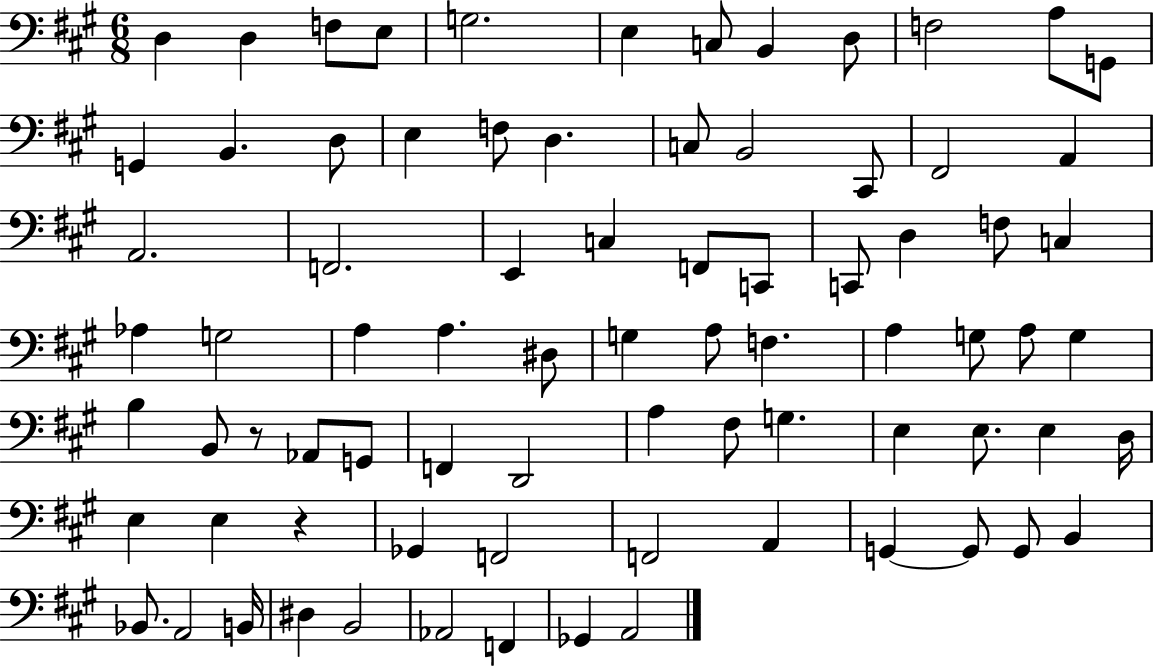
D3/q D3/q F3/e E3/e G3/h. E3/q C3/e B2/q D3/e F3/h A3/e G2/e G2/q B2/q. D3/e E3/q F3/e D3/q. C3/e B2/h C#2/e F#2/h A2/q A2/h. F2/h. E2/q C3/q F2/e C2/e C2/e D3/q F3/e C3/q Ab3/q G3/h A3/q A3/q. D#3/e G3/q A3/e F3/q. A3/q G3/e A3/e G3/q B3/q B2/e R/e Ab2/e G2/e F2/q D2/h A3/q F#3/e G3/q. E3/q E3/e. E3/q D3/s E3/q E3/q R/q Gb2/q F2/h F2/h A2/q G2/q G2/e G2/e B2/q Bb2/e. A2/h B2/s D#3/q B2/h Ab2/h F2/q Gb2/q A2/h